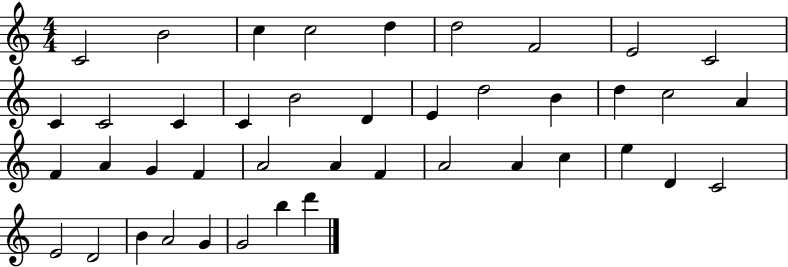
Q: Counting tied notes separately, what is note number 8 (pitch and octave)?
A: E4